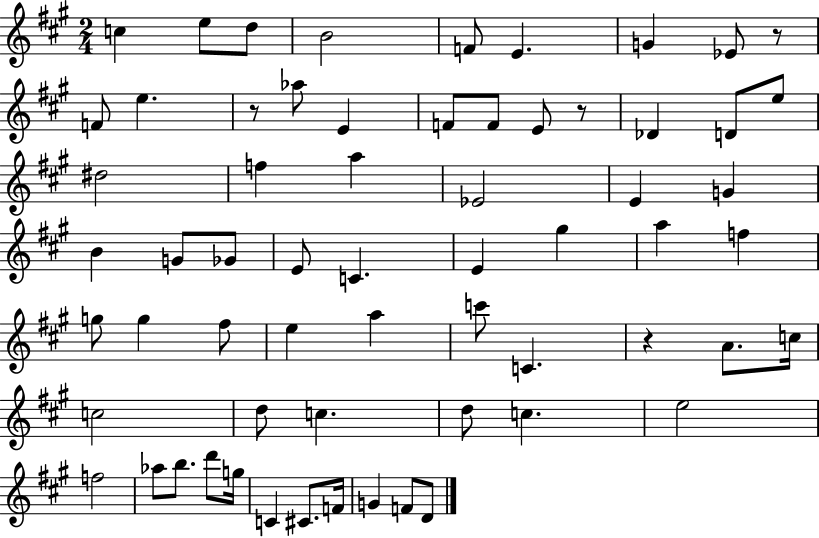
C5/q E5/e D5/e B4/h F4/e E4/q. G4/q Eb4/e R/e F4/e E5/q. R/e Ab5/e E4/q F4/e F4/e E4/e R/e Db4/q D4/e E5/e D#5/h F5/q A5/q Eb4/h E4/q G4/q B4/q G4/e Gb4/e E4/e C4/q. E4/q G#5/q A5/q F5/q G5/e G5/q F#5/e E5/q A5/q C6/e C4/q. R/q A4/e. C5/s C5/h D5/e C5/q. D5/e C5/q. E5/h F5/h Ab5/e B5/e. D6/e G5/s C4/q C#4/e. F4/s G4/q F4/e D4/e